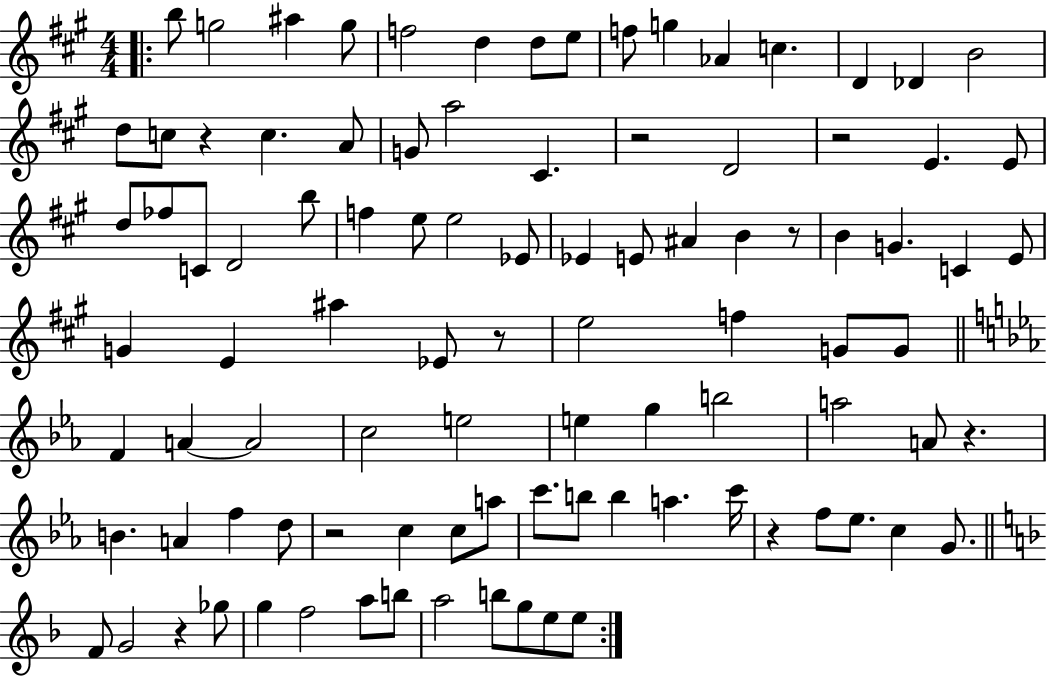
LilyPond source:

{
  \clef treble
  \numericTimeSignature
  \time 4/4
  \key a \major
  \repeat volta 2 { \bar ".|:" b''8 g''2 ais''4 g''8 | f''2 d''4 d''8 e''8 | f''8 g''4 aes'4 c''4. | d'4 des'4 b'2 | \break d''8 c''8 r4 c''4. a'8 | g'8 a''2 cis'4. | r2 d'2 | r2 e'4. e'8 | \break d''8 fes''8 c'8 d'2 b''8 | f''4 e''8 e''2 ees'8 | ees'4 e'8 ais'4 b'4 r8 | b'4 g'4. c'4 e'8 | \break g'4 e'4 ais''4 ees'8 r8 | e''2 f''4 g'8 g'8 | \bar "||" \break \key c \minor f'4 a'4~ a'2 | c''2 e''2 | e''4 g''4 b''2 | a''2 a'8 r4. | \break b'4. a'4 f''4 d''8 | r2 c''4 c''8 a''8 | c'''8. b''8 b''4 a''4. c'''16 | r4 f''8 ees''8. c''4 g'8. | \break \bar "||" \break \key f \major f'8 g'2 r4 ges''8 | g''4 f''2 a''8 b''8 | a''2 b''8 g''8 e''8 e''8 | }
}